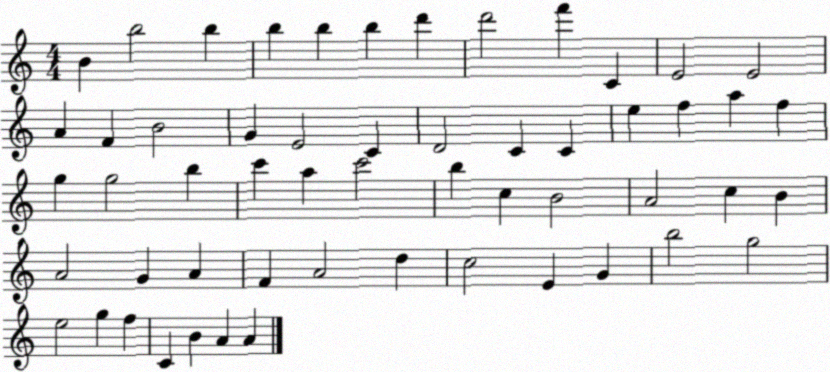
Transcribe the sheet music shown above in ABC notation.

X:1
T:
M:4/4
L:1/8
K:C
B2 b4 b2 | b2 b2 b2 d'2 | d'4 f'2 C2 | E4 E4 |
A2 F2 B4 | G2 E4 C2 | D4 C2 C2 | e2 f2 a2 f2 |
g2 g4 b2 | c'2 a2 c'4 | b2 c2 B4 | A4 c2 B2 |
A4 G2 A2 | F2 A4 d2 | c4 E2 G2 | b4 g4 |
e4 g2 f2 | C2 B2 A2 A2 |]